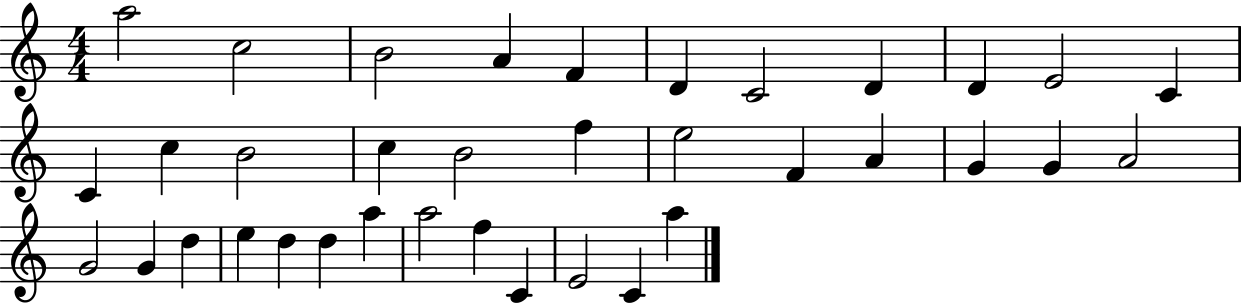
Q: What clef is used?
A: treble